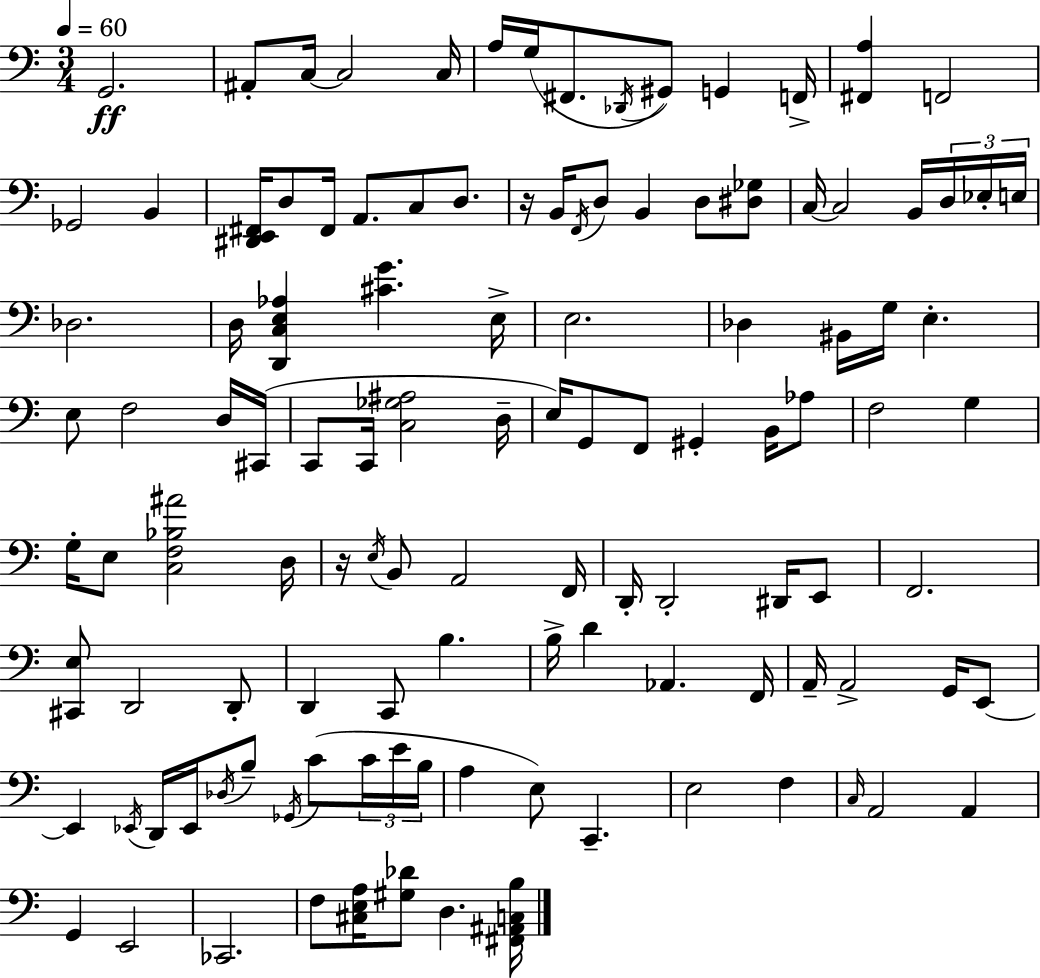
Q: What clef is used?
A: bass